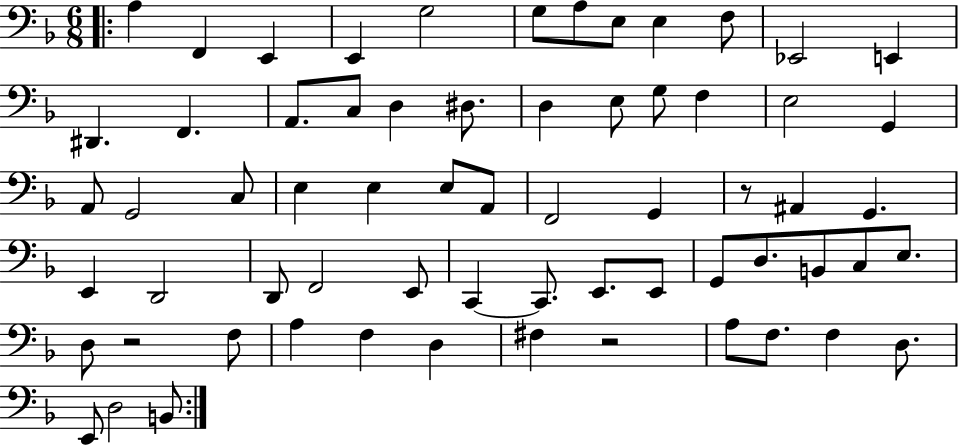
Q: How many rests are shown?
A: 3